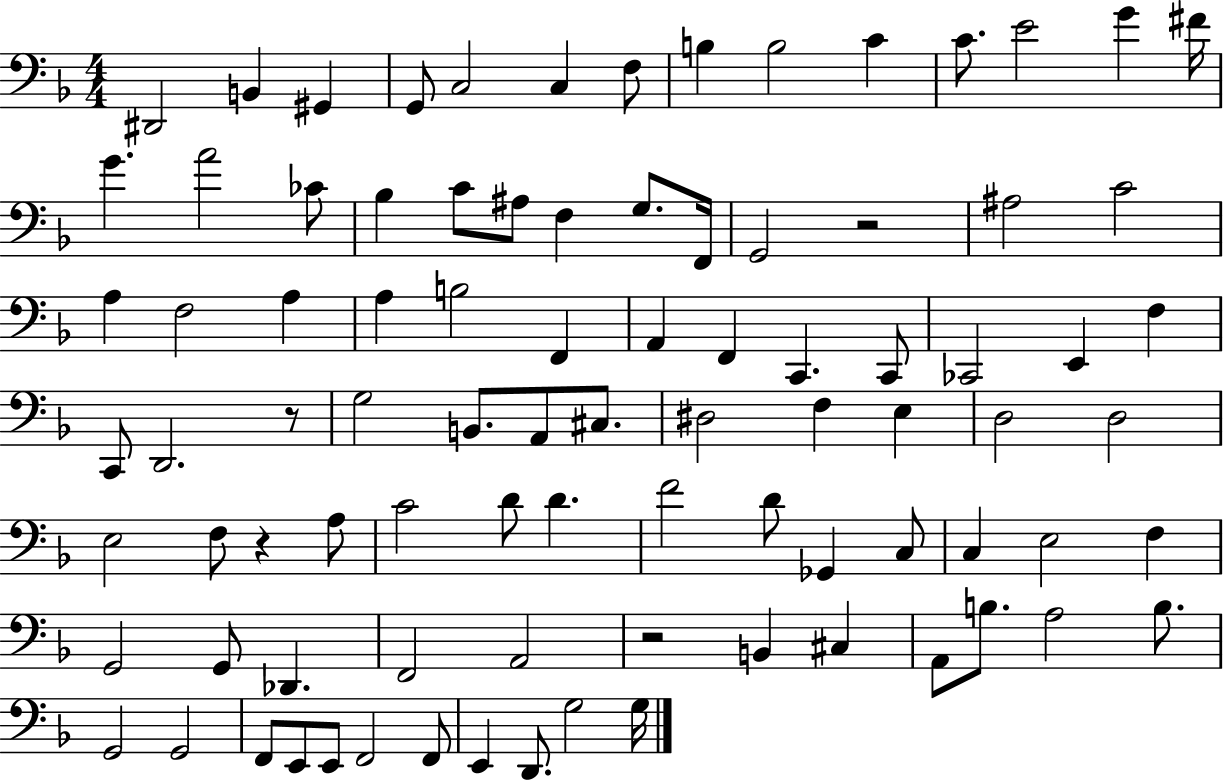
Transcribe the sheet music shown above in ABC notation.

X:1
T:
M:4/4
L:1/8
K:F clef=bass
^D,,4 =B,,2 ^G,,2 | G,, C,4 C,2 F, | =B,2 =B,4 C2 | C3/2 E4 G2 ^F/2 |
G3 A4 _C | B,2 C ^A, F,2 G,3/2 F,,/2 | G,,4 z4 | ^A,4 C4 |
A,2 F,4 A,2 | A,2 =B,4 F,,2 | A,,2 F,,2 C,,3 C,, | _C,,4 E,,2 F,2 |
C,, D,,6 z | G,4 =B,,3/2 A,, ^C,3/2 | ^D,4 F,2 E,2 | D,4 D,4 |
E,4 F, z2 A, | C4 D D3 | F4 D _G,,2 C, | C,2 E,4 F,2 |
G,,4 G,, _D,,3 | F,,4 A,,4 | z4 =B,,2 ^C,2 | A,, =B,3/2 A,4 =B,3/2 |
G,,4 G,,4 | F,, E,, E,, F,,4 F,, | E,,2 D,,3/2 G,4 G,/2 |]